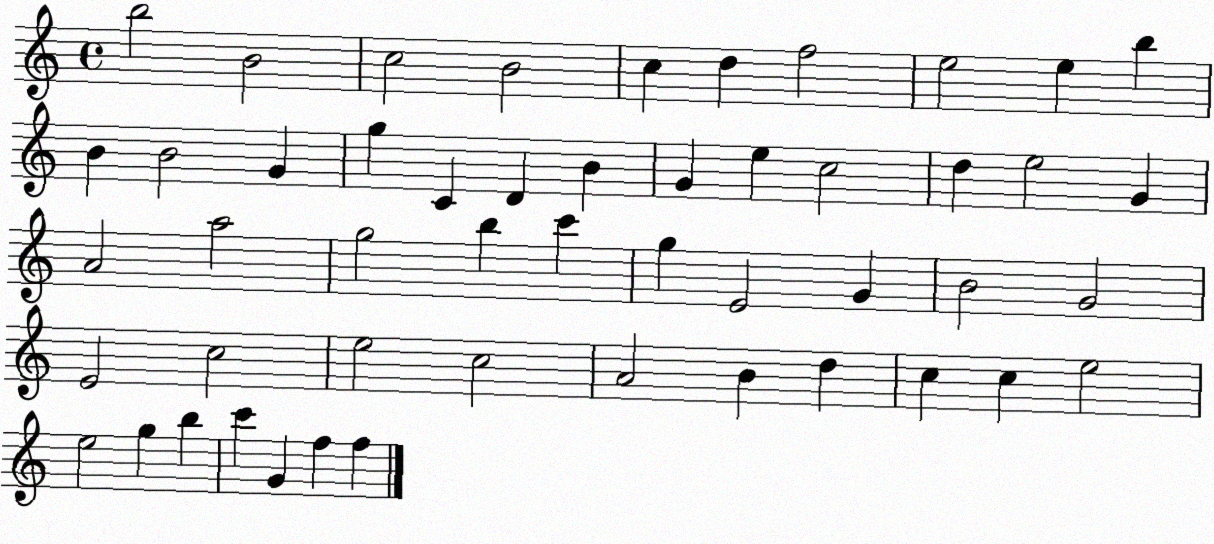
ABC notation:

X:1
T:
M:C
L:1/8
K:C
b4 B4 | c4 B4 | c2 d2 f4 | e4 e2 b2 |
B2 B4 G2 | g2 C2 D2 B2 | G2 e2 c4 | d2 e4 G2 |
A4 a4 | g4 b2 c'2 | g2 E4 G2 | B4 G4 |
E4 c4 | e4 c4 | A4 B2 d2 | c2 c2 e4 |
e4 g2 b2 | c'2 G2 f2 f2 |]